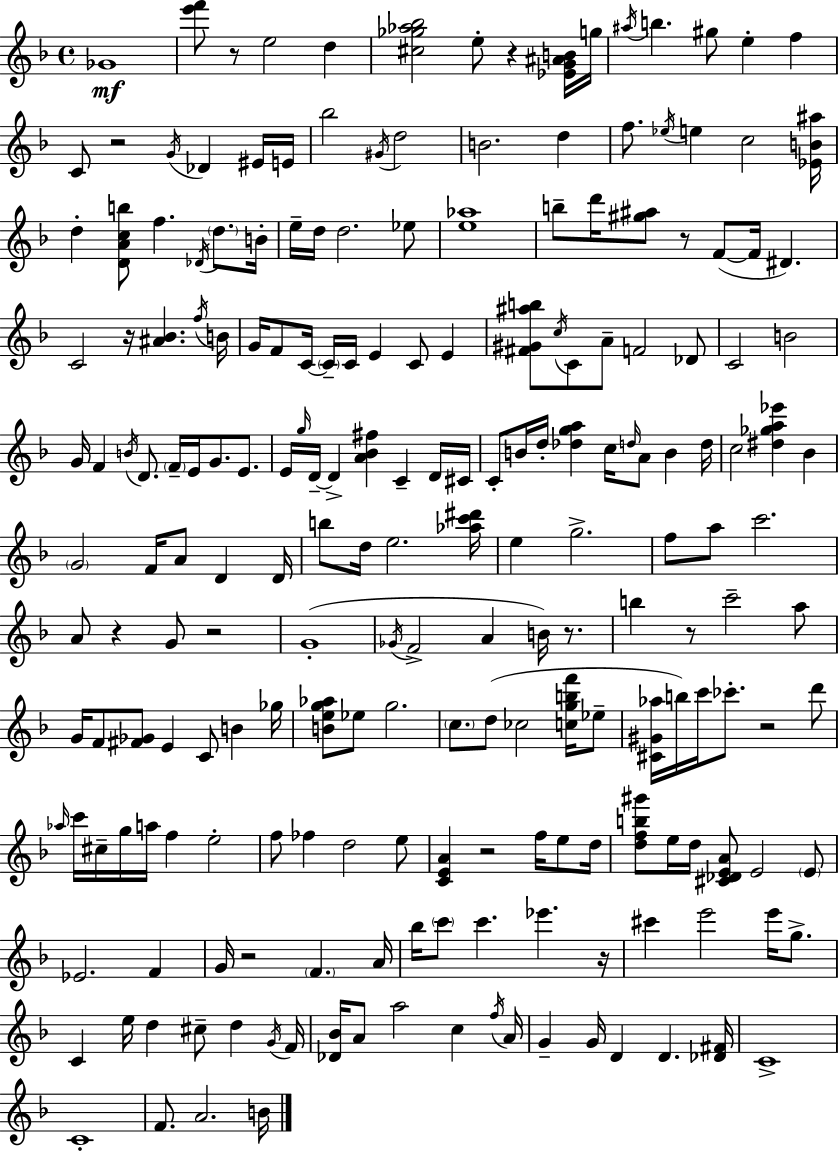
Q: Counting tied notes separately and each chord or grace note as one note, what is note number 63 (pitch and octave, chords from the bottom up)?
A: Db4